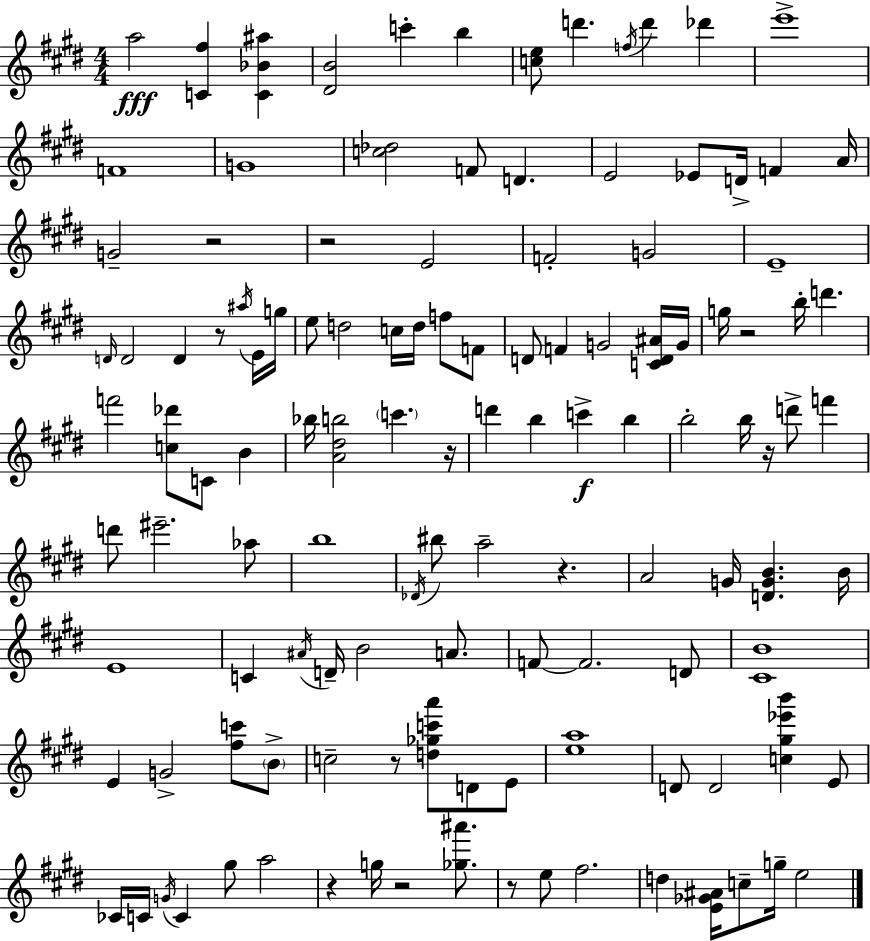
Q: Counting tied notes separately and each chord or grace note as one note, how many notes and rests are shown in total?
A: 122